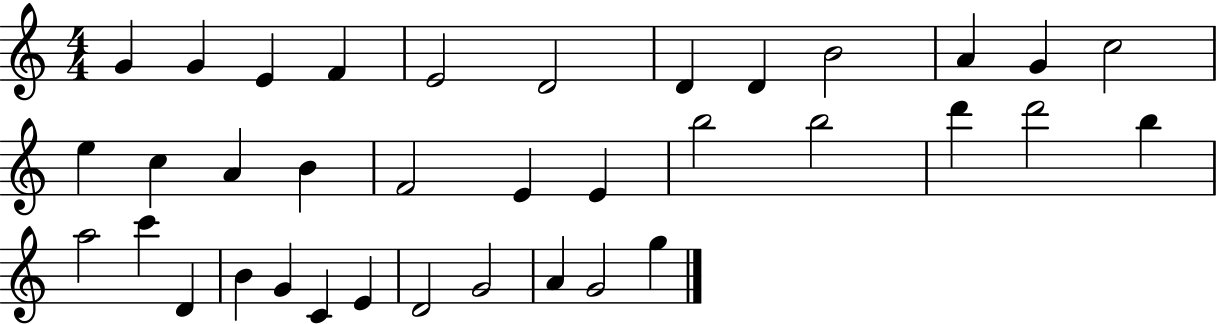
{
  \clef treble
  \numericTimeSignature
  \time 4/4
  \key c \major
  g'4 g'4 e'4 f'4 | e'2 d'2 | d'4 d'4 b'2 | a'4 g'4 c''2 | \break e''4 c''4 a'4 b'4 | f'2 e'4 e'4 | b''2 b''2 | d'''4 d'''2 b''4 | \break a''2 c'''4 d'4 | b'4 g'4 c'4 e'4 | d'2 g'2 | a'4 g'2 g''4 | \break \bar "|."
}